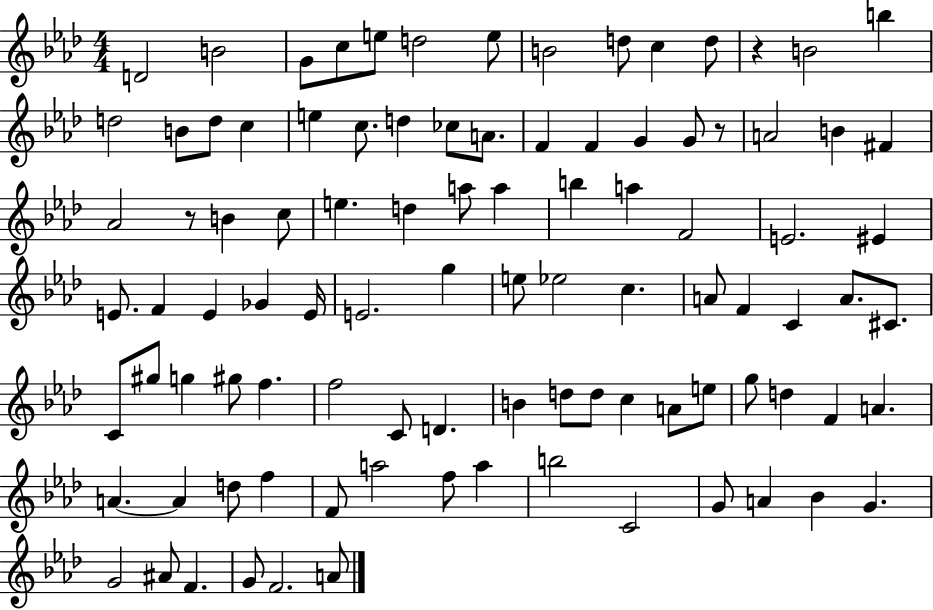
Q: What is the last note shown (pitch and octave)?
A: A4